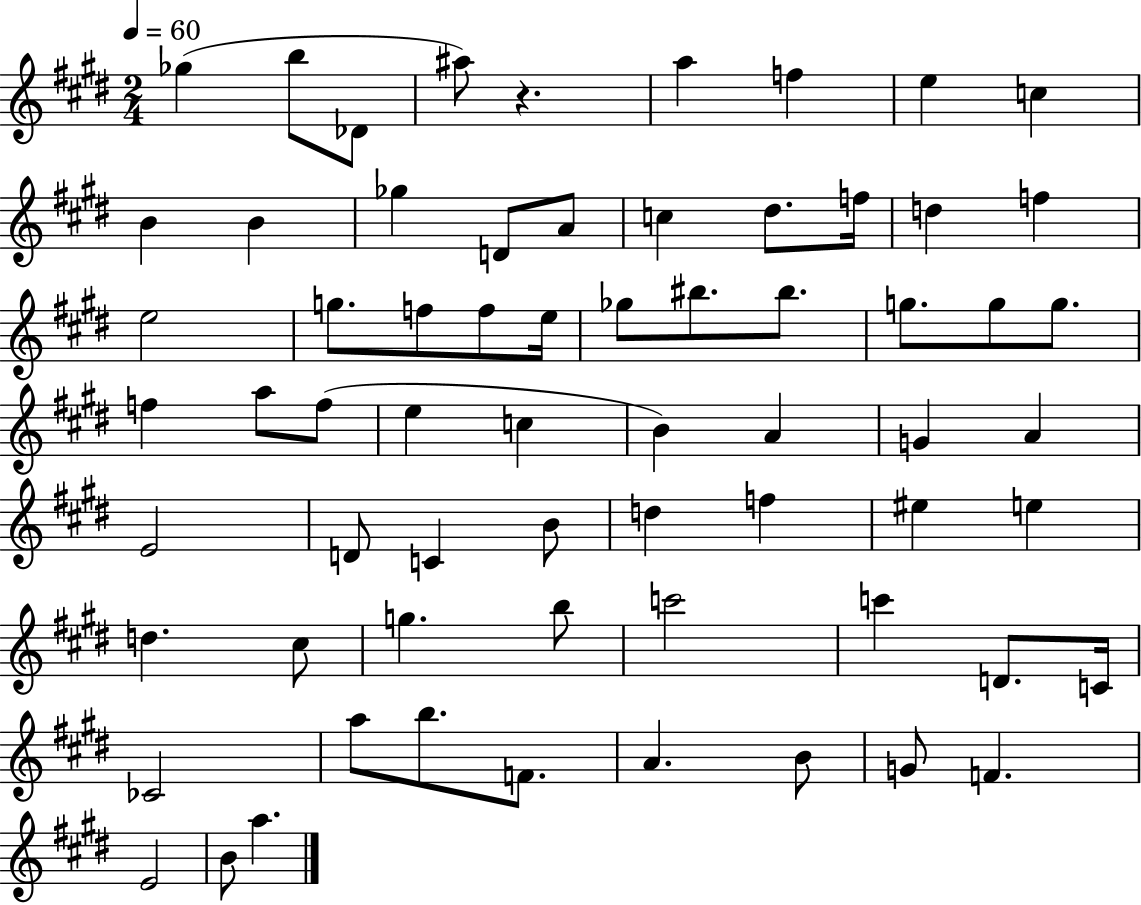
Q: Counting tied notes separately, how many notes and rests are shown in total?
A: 66